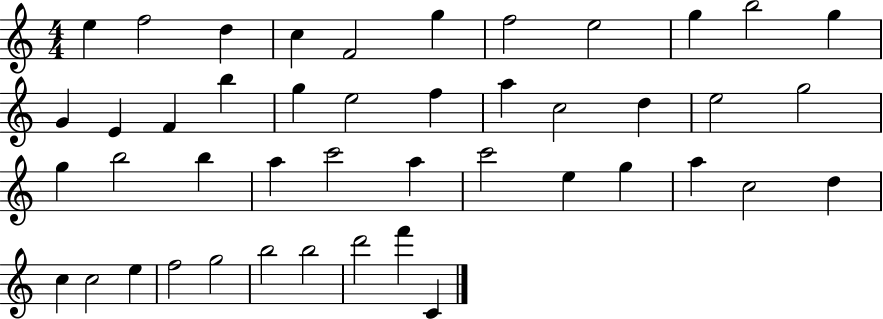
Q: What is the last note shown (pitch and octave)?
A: C4